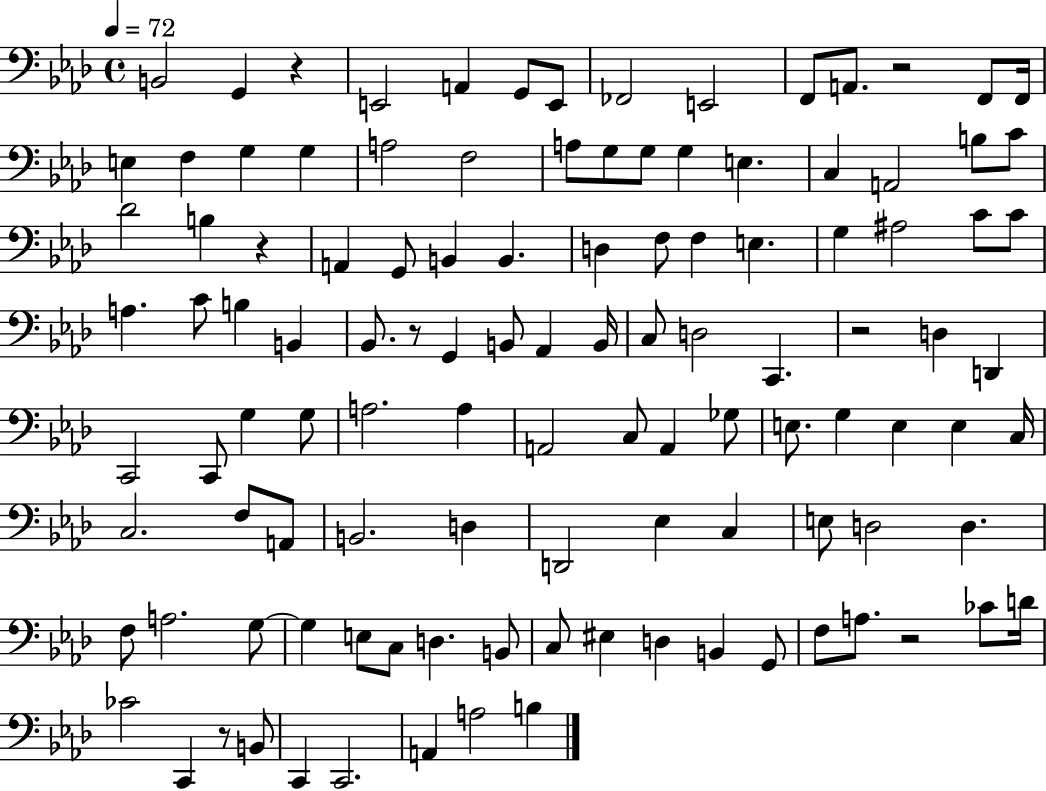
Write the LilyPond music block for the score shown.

{
  \clef bass
  \time 4/4
  \defaultTimeSignature
  \key aes \major
  \tempo 4 = 72
  b,2 g,4 r4 | e,2 a,4 g,8 e,8 | fes,2 e,2 | f,8 a,8. r2 f,8 f,16 | \break e4 f4 g4 g4 | a2 f2 | a8 g8 g8 g4 e4. | c4 a,2 b8 c'8 | \break des'2 b4 r4 | a,4 g,8 b,4 b,4. | d4 f8 f4 e4. | g4 ais2 c'8 c'8 | \break a4. c'8 b4 b,4 | bes,8. r8 g,4 b,8 aes,4 b,16 | c8 d2 c,4. | r2 d4 d,4 | \break c,2 c,8 g4 g8 | a2. a4 | a,2 c8 a,4 ges8 | e8. g4 e4 e4 c16 | \break c2. f8 a,8 | b,2. d4 | d,2 ees4 c4 | e8 d2 d4. | \break f8 a2. g8~ | g4 e8 c8 d4. b,8 | c8 eis4 d4 b,4 g,8 | f8 a8. r2 ces'8 d'16 | \break ces'2 c,4 r8 b,8 | c,4 c,2. | a,4 a2 b4 | \bar "|."
}